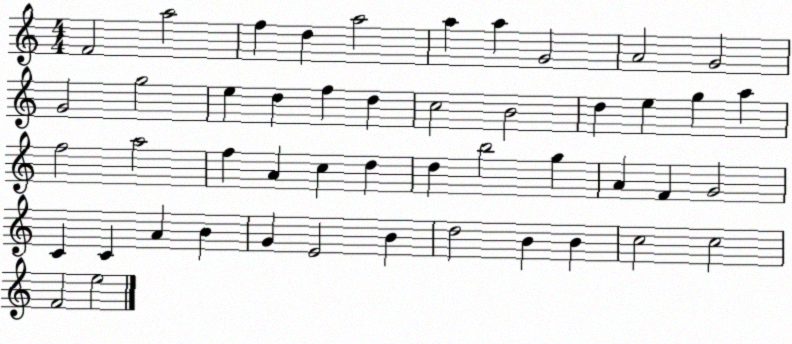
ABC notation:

X:1
T:
M:4/4
L:1/8
K:C
F4 a4 | f2 d2 a4 | a2 a2 G4 | A4 G4 |
G4 g4 | e2 d2 f2 d2 | c4 B4 | d2 e2 g2 a2 |
f4 a4 | f2 A2 c2 d2 | d2 b4 g2 | A2 F2 G4 |
C2 C2 A2 B2 | G2 E4 B2 | d4 B2 B2 | c4 c4 |
F4 e4 |]